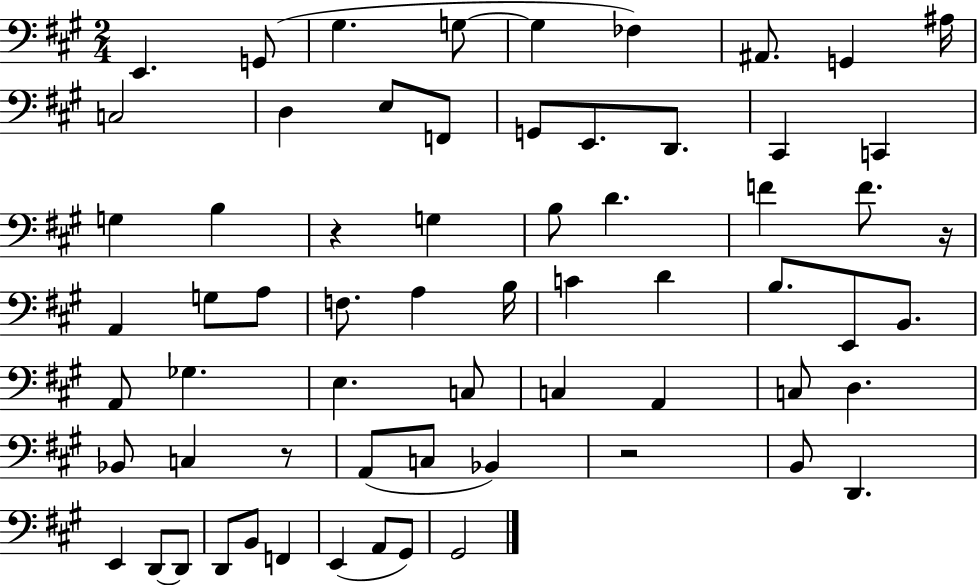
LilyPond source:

{
  \clef bass
  \numericTimeSignature
  \time 2/4
  \key a \major
  e,4. g,8( | gis4. g8~ | g4 fes4) | ais,8. g,4 ais16 | \break c2 | d4 e8 f,8 | g,8 e,8. d,8. | cis,4 c,4 | \break g4 b4 | r4 g4 | b8 d'4. | f'4 f'8. r16 | \break a,4 g8 a8 | f8. a4 b16 | c'4 d'4 | b8. e,8 b,8. | \break a,8 ges4. | e4. c8 | c4 a,4 | c8 d4. | \break bes,8 c4 r8 | a,8( c8 bes,4) | r2 | b,8 d,4. | \break e,4 d,8~ d,8 | d,8 b,8 f,4 | e,4( a,8 gis,8) | gis,2 | \break \bar "|."
}